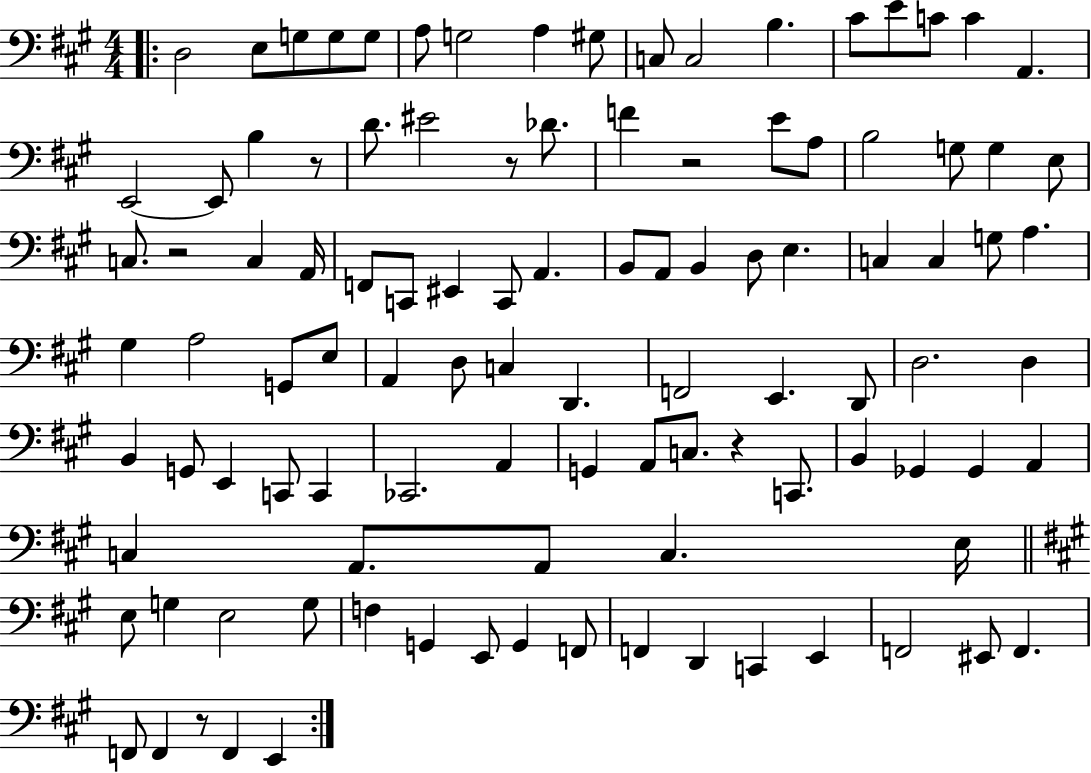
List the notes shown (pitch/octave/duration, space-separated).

D3/h E3/e G3/e G3/e G3/e A3/e G3/h A3/q G#3/e C3/e C3/h B3/q. C#4/e E4/e C4/e C4/q A2/q. E2/h E2/e B3/q R/e D4/e. E#4/h R/e Db4/e. F4/q R/h E4/e A3/e B3/h G3/e G3/q E3/e C3/e. R/h C3/q A2/s F2/e C2/e E#2/q C2/e A2/q. B2/e A2/e B2/q D3/e E3/q. C3/q C3/q G3/e A3/q. G#3/q A3/h G2/e E3/e A2/q D3/e C3/q D2/q. F2/h E2/q. D2/e D3/h. D3/q B2/q G2/e E2/q C2/e C2/q Cb2/h. A2/q G2/q A2/e C3/e. R/q C2/e. B2/q Gb2/q Gb2/q A2/q C3/q A2/e. A2/e C3/q. E3/s E3/e G3/q E3/h G3/e F3/q G2/q E2/e G2/q F2/e F2/q D2/q C2/q E2/q F2/h E#2/e F2/q. F2/e F2/q R/e F2/q E2/q